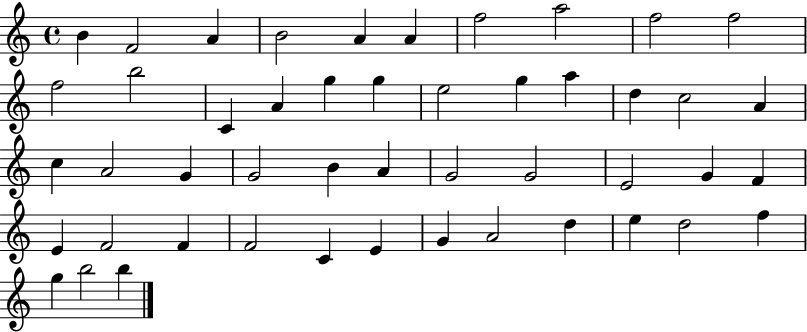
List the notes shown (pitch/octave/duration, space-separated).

B4/q F4/h A4/q B4/h A4/q A4/q F5/h A5/h F5/h F5/h F5/h B5/h C4/q A4/q G5/q G5/q E5/h G5/q A5/q D5/q C5/h A4/q C5/q A4/h G4/q G4/h B4/q A4/q G4/h G4/h E4/h G4/q F4/q E4/q F4/h F4/q F4/h C4/q E4/q G4/q A4/h D5/q E5/q D5/h F5/q G5/q B5/h B5/q